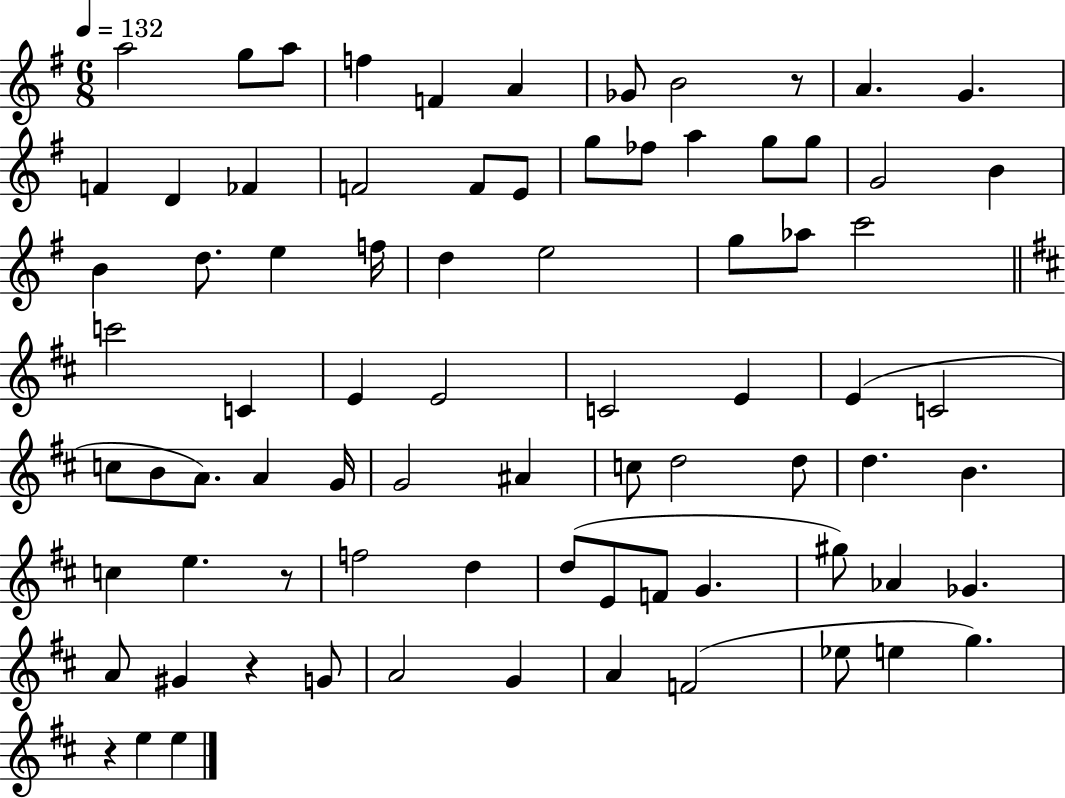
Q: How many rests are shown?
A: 4